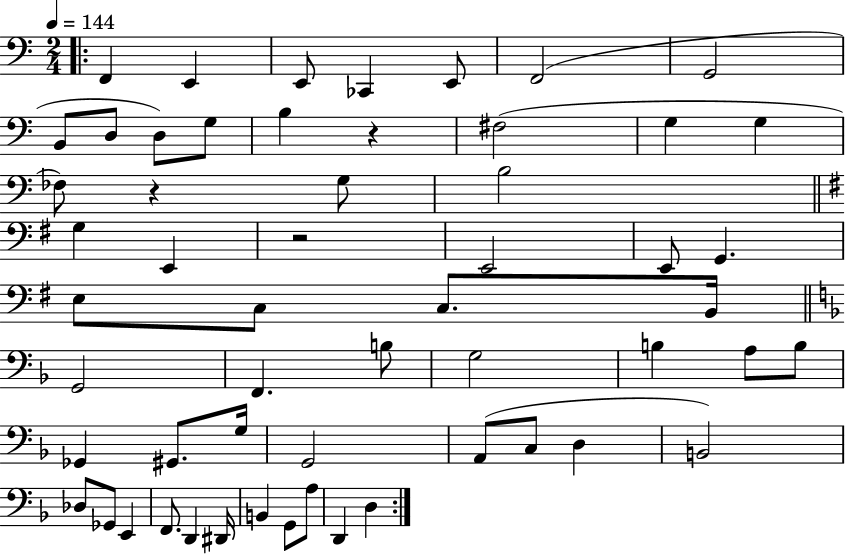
F2/q E2/q E2/e Cb2/q E2/e F2/h G2/h B2/e D3/e D3/e G3/e B3/q R/q F#3/h G3/q G3/q Fb3/e R/q G3/e B3/h G3/q E2/q R/h E2/h E2/e G2/q. E3/e C3/e C3/e. B2/s G2/h F2/q. B3/e G3/h B3/q A3/e B3/e Gb2/q G#2/e. G3/s G2/h A2/e C3/e D3/q B2/h Db3/e Gb2/e E2/q F2/e. D2/q D#2/s B2/q G2/e A3/e D2/q D3/q